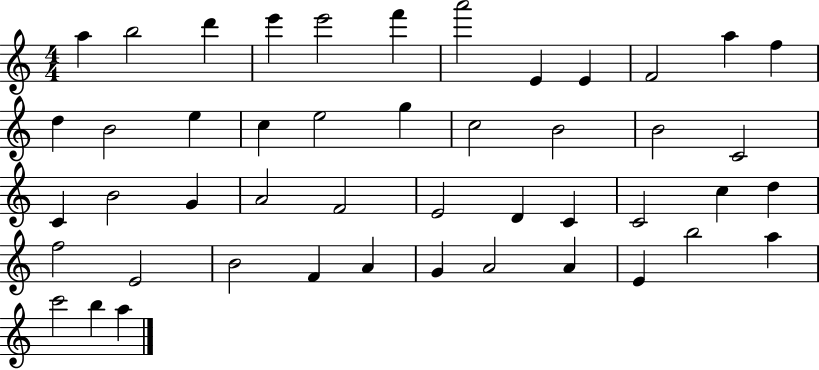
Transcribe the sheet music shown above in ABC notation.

X:1
T:
M:4/4
L:1/8
K:C
a2 b4 d'2 | e'2 e'4 f'2 | a'4 E2 E2 | F4 a2 f2 |
d2 B4 e2 | c2 e4 g2 | c4 B4 | B4 C4 |
C2 B4 G2 | A4 F4 | E4 D2 C2 | C4 c2 d2 |
f4 E4 | B4 F2 A2 | G2 A4 A2 | E2 b4 a2 |
c'4 b2 a2 |]